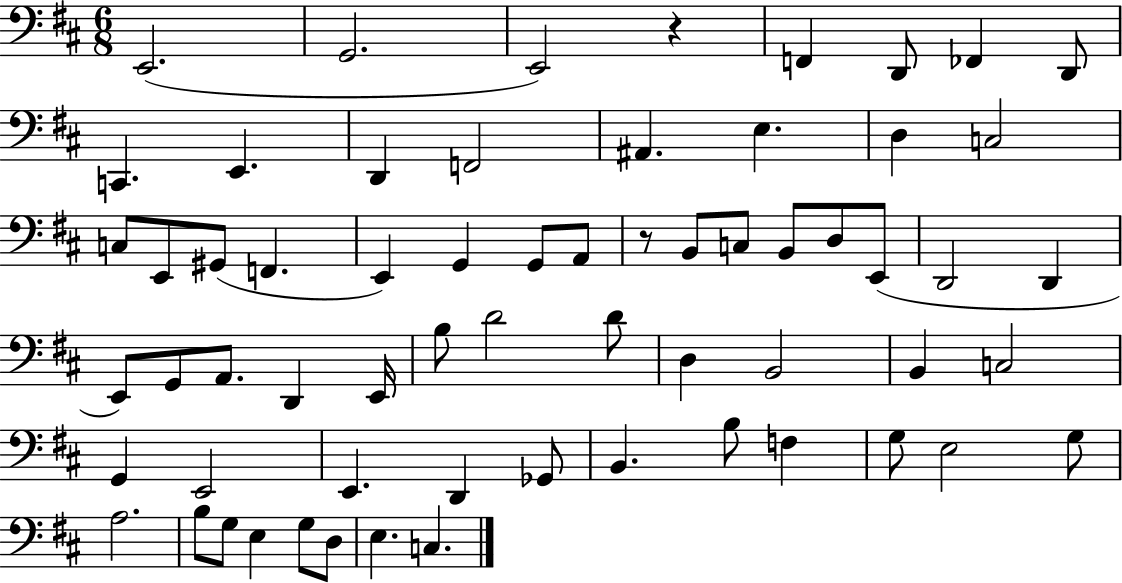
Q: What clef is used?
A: bass